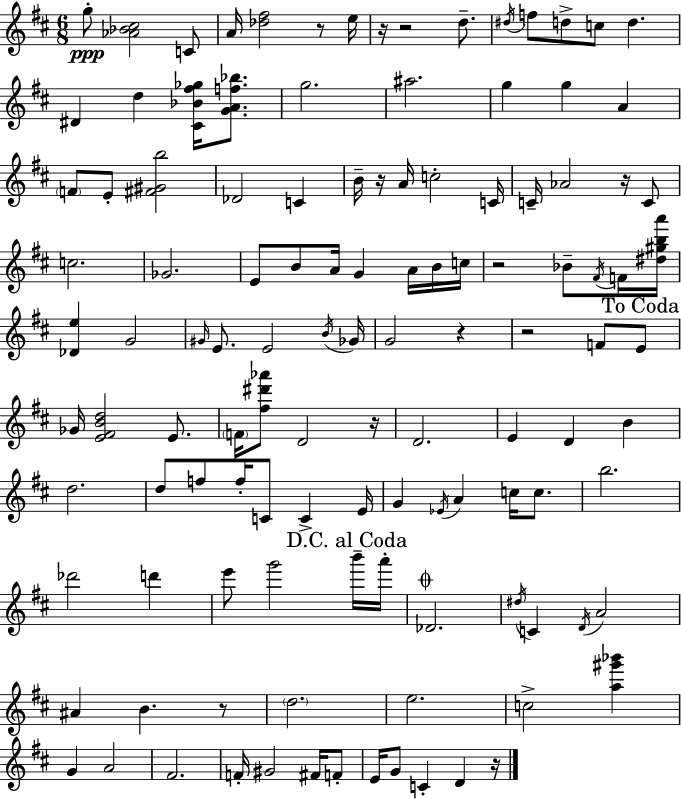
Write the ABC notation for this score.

X:1
T:
M:6/8
L:1/8
K:D
!ppp!.g [_A_Bc]4 =C | A/2 [_df]4 z e/2 | z/2 z4 !tenuto!d3/2 | {/^d/2} =f !accent!=d =c =d3 |
^D2 =d2 [C_Bf_g]/2 [=GA=f_b]3/2 | g6 | ^a6 | g2 g2 A2 |
=F .E [^F^Gb]4 | _D4 =C2 | !tenuto!B/2 z/2 A/2 .=c4 =C/2 | !tenuto!=C/2 _A4 z/2 =C |
=c6 | _G6 | E B A/2 G2 A/2 B/2 =c/2 | z4 !tenuto!_B {/F/2} =F/2 [^d^g=ba']/2 |
[_De]2 G4 | {^G/2} E3/2 E4 {/B/2} _G/2 | G4 z2 | z4 =F E "^To Coda"|
_G/2 [EFBd]4 E3/2 | =F/2 [^f^d'_a'] =D4 z/2 | D6 | E2 D2 B2 |
d6 | d =f .=f/2 =C !accent!=C2 E/2 | G2 {/_E/2} A2 =c/2 =c3/2 | b6 |
_d'4 =d'2 | e' g'4 !tenuto!b'/2 .a'/2 "^D.C. al Coda"| !coda!_D6 | {/^d/2} =C2 {/=D/2} A4 |
^A2 B3 z | d6 | e6 | !accent!=c4 [a^g'_b']2 |
G2 A4 | F6 | .=F/2 ^G4 ^F/2 .=F | E/2 G .=C2 D2 z/2 |]